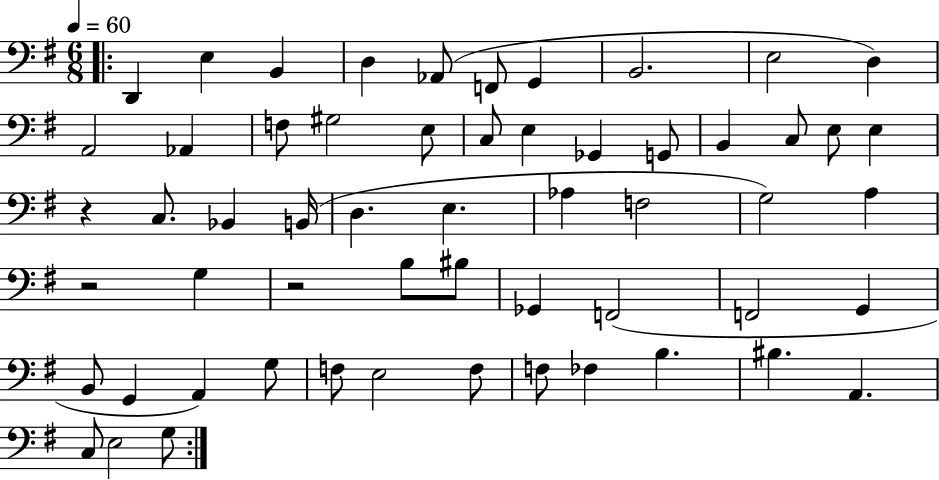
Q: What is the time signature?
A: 6/8